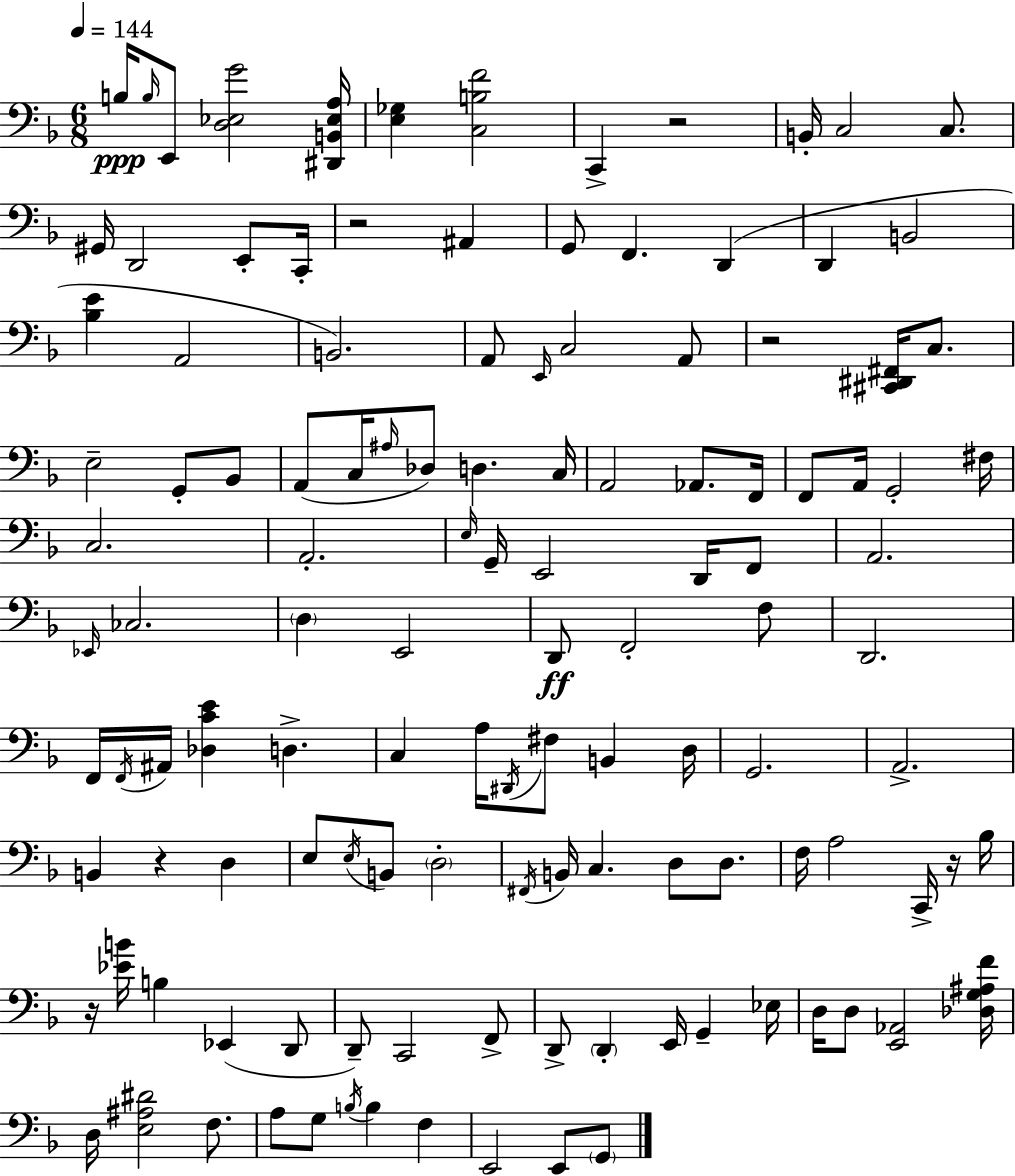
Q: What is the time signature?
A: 6/8